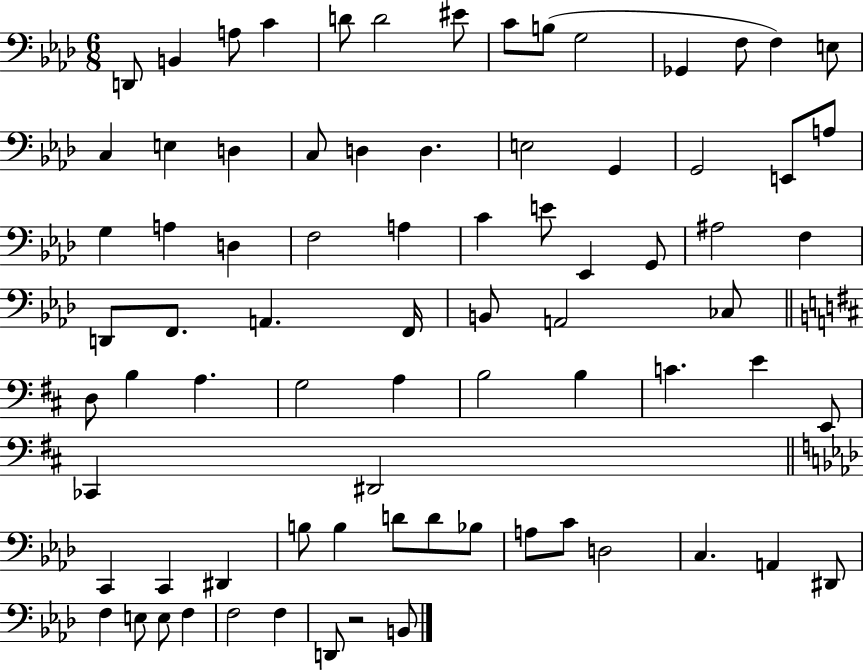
{
  \clef bass
  \numericTimeSignature
  \time 6/8
  \key aes \major
  d,8 b,4 a8 c'4 | d'8 d'2 eis'8 | c'8 b8( g2 | ges,4 f8 f4) e8 | \break c4 e4 d4 | c8 d4 d4. | e2 g,4 | g,2 e,8 a8 | \break g4 a4 d4 | f2 a4 | c'4 e'8 ees,4 g,8 | ais2 f4 | \break d,8 f,8. a,4. f,16 | b,8 a,2 ces8 | \bar "||" \break \key b \minor d8 b4 a4. | g2 a4 | b2 b4 | c'4. e'4 e,8 | \break ces,4 dis,2 | \bar "||" \break \key aes \major c,4 c,4 dis,4 | b8 b4 d'8 d'8 bes8 | a8 c'8 d2 | c4. a,4 dis,8 | \break f4 e8 e8 f4 | f2 f4 | d,8 r2 b,8 | \bar "|."
}